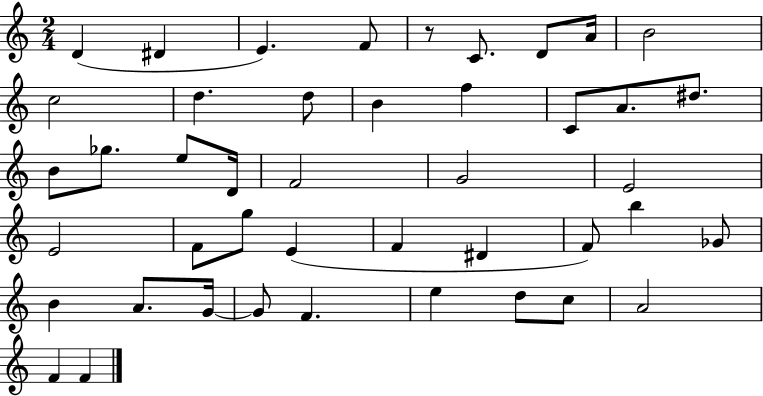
X:1
T:
M:2/4
L:1/8
K:C
(D2 ^D2 | E3) F | z C3/2 D A/2 | B4 |
c4 | d3 d | B2 f2 | C A3/2 ^d3/2 |
B _g3/2 e D/2 | F4 | G4 | E4 |
E4 | F g (E2 | F2 ^D2 | F) b2 _G |
B2 A3/2 G/2- | G F3 | e2 d c | A4 |
F2 F2 |]